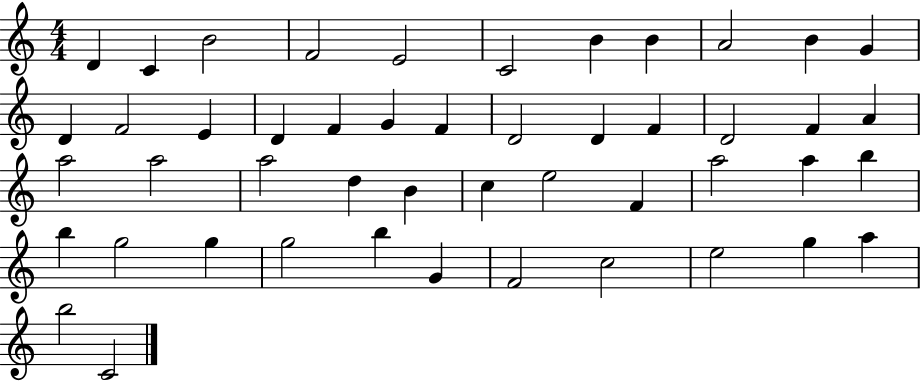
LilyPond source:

{
  \clef treble
  \numericTimeSignature
  \time 4/4
  \key c \major
  d'4 c'4 b'2 | f'2 e'2 | c'2 b'4 b'4 | a'2 b'4 g'4 | \break d'4 f'2 e'4 | d'4 f'4 g'4 f'4 | d'2 d'4 f'4 | d'2 f'4 a'4 | \break a''2 a''2 | a''2 d''4 b'4 | c''4 e''2 f'4 | a''2 a''4 b''4 | \break b''4 g''2 g''4 | g''2 b''4 g'4 | f'2 c''2 | e''2 g''4 a''4 | \break b''2 c'2 | \bar "|."
}